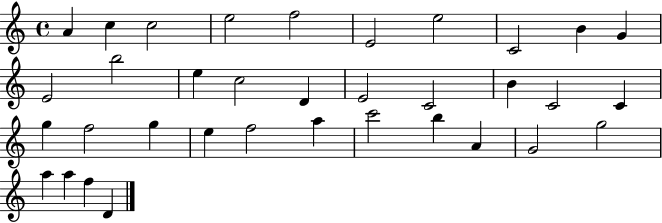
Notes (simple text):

A4/q C5/q C5/h E5/h F5/h E4/h E5/h C4/h B4/q G4/q E4/h B5/h E5/q C5/h D4/q E4/h C4/h B4/q C4/h C4/q G5/q F5/h G5/q E5/q F5/h A5/q C6/h B5/q A4/q G4/h G5/h A5/q A5/q F5/q D4/q